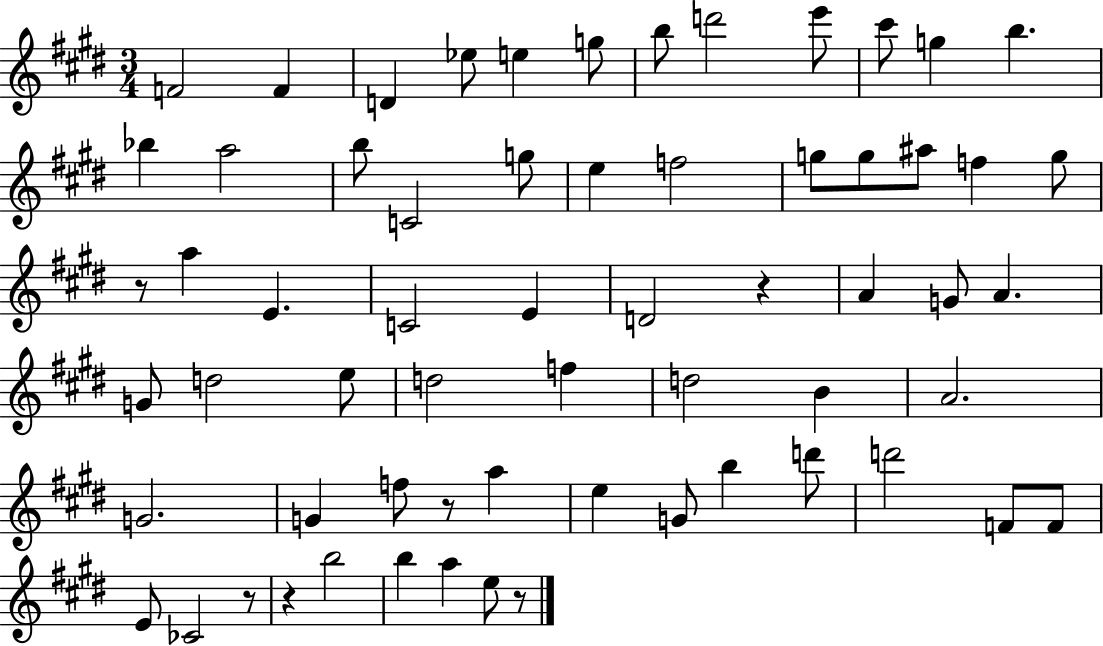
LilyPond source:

{
  \clef treble
  \numericTimeSignature
  \time 3/4
  \key e \major
  f'2 f'4 | d'4 ees''8 e''4 g''8 | b''8 d'''2 e'''8 | cis'''8 g''4 b''4. | \break bes''4 a''2 | b''8 c'2 g''8 | e''4 f''2 | g''8 g''8 ais''8 f''4 g''8 | \break r8 a''4 e'4. | c'2 e'4 | d'2 r4 | a'4 g'8 a'4. | \break g'8 d''2 e''8 | d''2 f''4 | d''2 b'4 | a'2. | \break g'2. | g'4 f''8 r8 a''4 | e''4 g'8 b''4 d'''8 | d'''2 f'8 f'8 | \break e'8 ces'2 r8 | r4 b''2 | b''4 a''4 e''8 r8 | \bar "|."
}